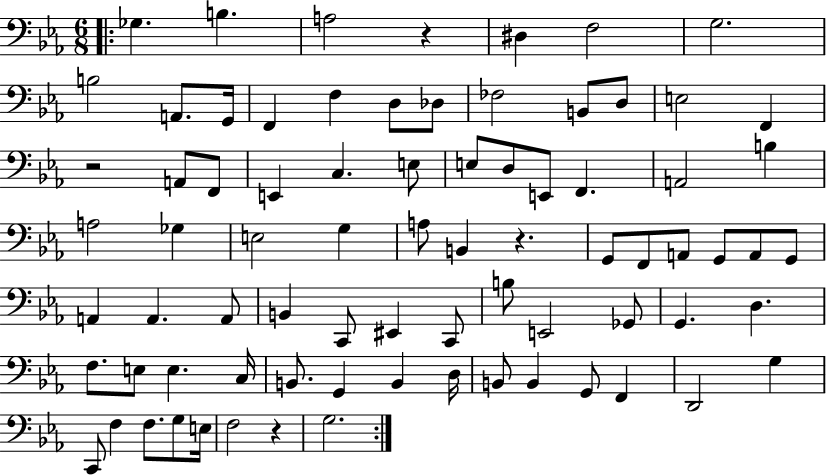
{
  \clef bass
  \numericTimeSignature
  \time 6/8
  \key ees \major
  \repeat volta 2 { \bar ".|:" ges4. b4. | a2 r4 | dis4 f2 | g2. | \break b2 a,8. g,16 | f,4 f4 d8 des8 | fes2 b,8 d8 | e2 f,4 | \break r2 a,8 f,8 | e,4 c4. e8 | e8 d8 e,8 f,4. | a,2 b4 | \break a2 ges4 | e2 g4 | a8 b,4 r4. | g,8 f,8 a,8 g,8 a,8 g,8 | \break a,4 a,4. a,8 | b,4 c,8 eis,4 c,8 | b8 e,2 ges,8 | g,4. d4. | \break f8. e8 e4. c16 | b,8. g,4 b,4 d16 | b,8 b,4 g,8 f,4 | d,2 g4 | \break c,8 f4 f8. g8 e16 | f2 r4 | g2. | }
}